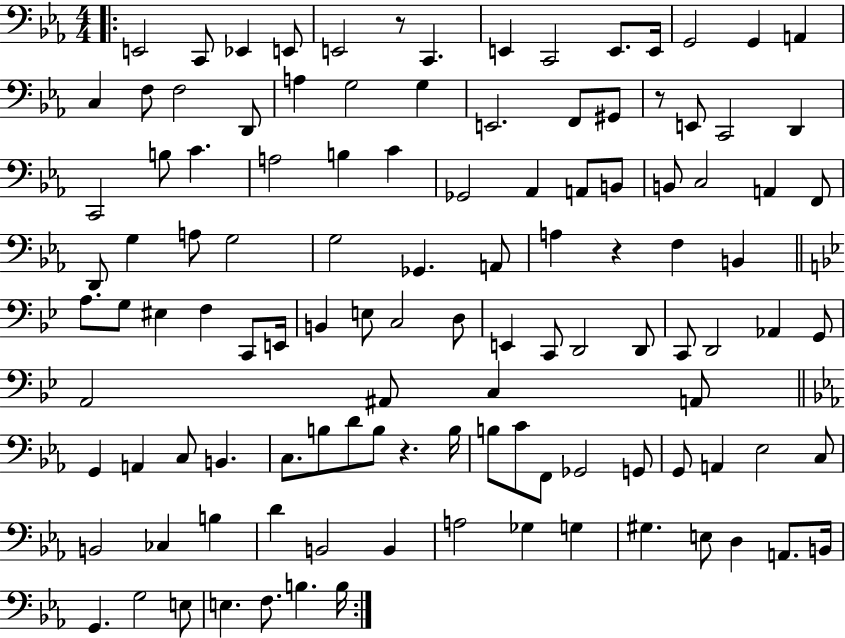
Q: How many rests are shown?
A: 4